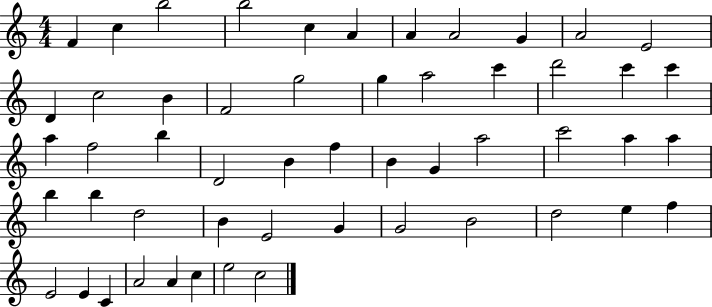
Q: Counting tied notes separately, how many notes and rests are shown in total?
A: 53